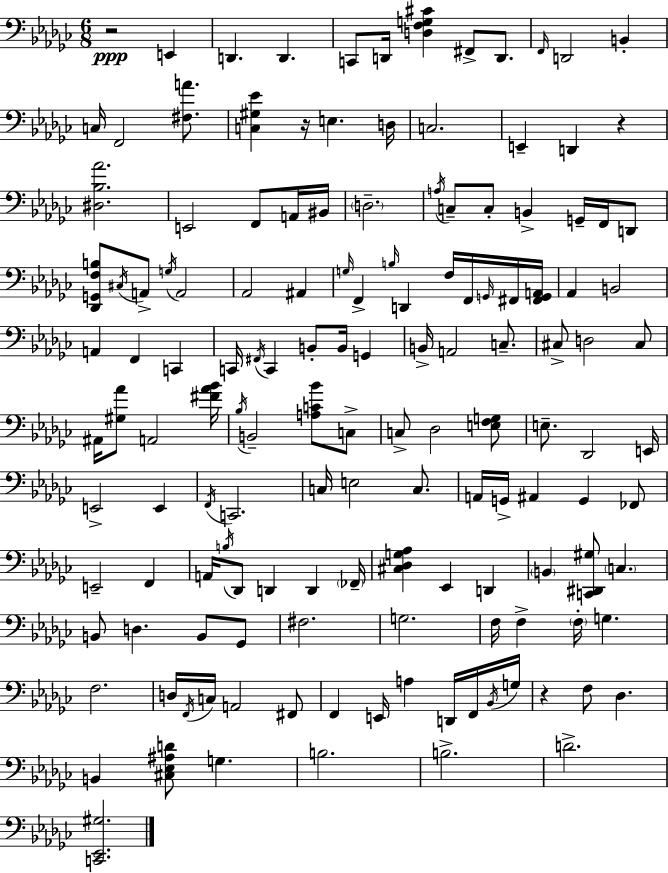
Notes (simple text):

R/h E2/q D2/q. D2/q. C2/e D2/s [D3,F3,G3,C#4]/q F#2/e D2/e. {F2/s} D2/h B2/q C3/s F2/h [F#3,A4]/e. [C3,G#3,Eb4]/q R/s E3/q. D3/s C3/h. E2/q D2/q R/q [D#3,Bb3,Ab4]/h. E2/h F2/e A2/s B#2/s D3/h. {A3/s} C3/e C3/e B2/q G2/s F2/s D2/e [Db2,G2,F3,B3]/e {C#3/s} A2/e {G3/s} A2/h Ab2/h A#2/q {G3/s} F2/q {B3/s} D2/q F3/s F2/s {G2/s} F#2/s [F#2,G2,A2]/s Ab2/q B2/h A2/q F2/q C2/q C2/s {F#2/s} C2/q B2/e B2/s G2/q B2/s A2/h C3/e. C#3/e D3/h C#3/e A#2/s [G#3,Ab4]/e A2/h [F#4,Ab4,Bb4]/s {Bb3/s} B2/h [A3,C4,Bb4]/e C3/e C3/e Db3/h [E3,F3,G3]/e E3/e. Db2/h E2/s E2/h E2/q {F2/s} C2/h. C3/s E3/h C3/e. A2/s G2/s A#2/q G2/q Fb2/e E2/h F2/q A2/s {B3/s} Db2/e D2/q D2/q Fb2/s [C#3,Db3,G3,Ab3]/q Eb2/q D2/q B2/q [C2,D#2,G#3]/e C3/q. B2/e D3/q. B2/e Gb2/e F#3/h. G3/h. F3/s F3/q F3/s G3/q. F3/h. D3/s {F2/s} C3/s A2/h F#2/e F2/q E2/s A3/q D2/s F2/s {Bb2/s} G3/s R/q F3/e Db3/q. B2/q [C#3,Eb3,A#3,D4]/e G3/q. B3/h. B3/h. D4/h. [C2,Eb2,G#3]/h.